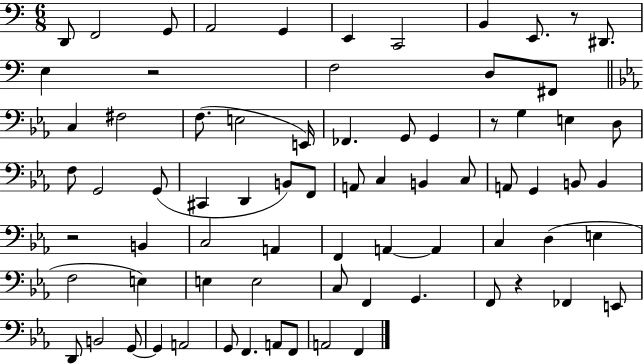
D2/e F2/h G2/e A2/h G2/q E2/q C2/h B2/q E2/e. R/e D#2/e. E3/q R/h F3/h D3/e F#2/e C3/q F#3/h F3/e. E3/h E2/s Fb2/q. G2/e G2/q R/e G3/q E3/q D3/e F3/e G2/h G2/e C#2/q D2/q B2/e F2/e A2/e C3/q B2/q C3/e A2/e G2/q B2/e B2/q R/h B2/q C3/h A2/q F2/q A2/q A2/q C3/q D3/q E3/q F3/h E3/q E3/q E3/h C3/e F2/q G2/q. F2/e R/q Fb2/q E2/e D2/e B2/h G2/e G2/q A2/h G2/e F2/q. A2/e F2/e A2/h F2/q